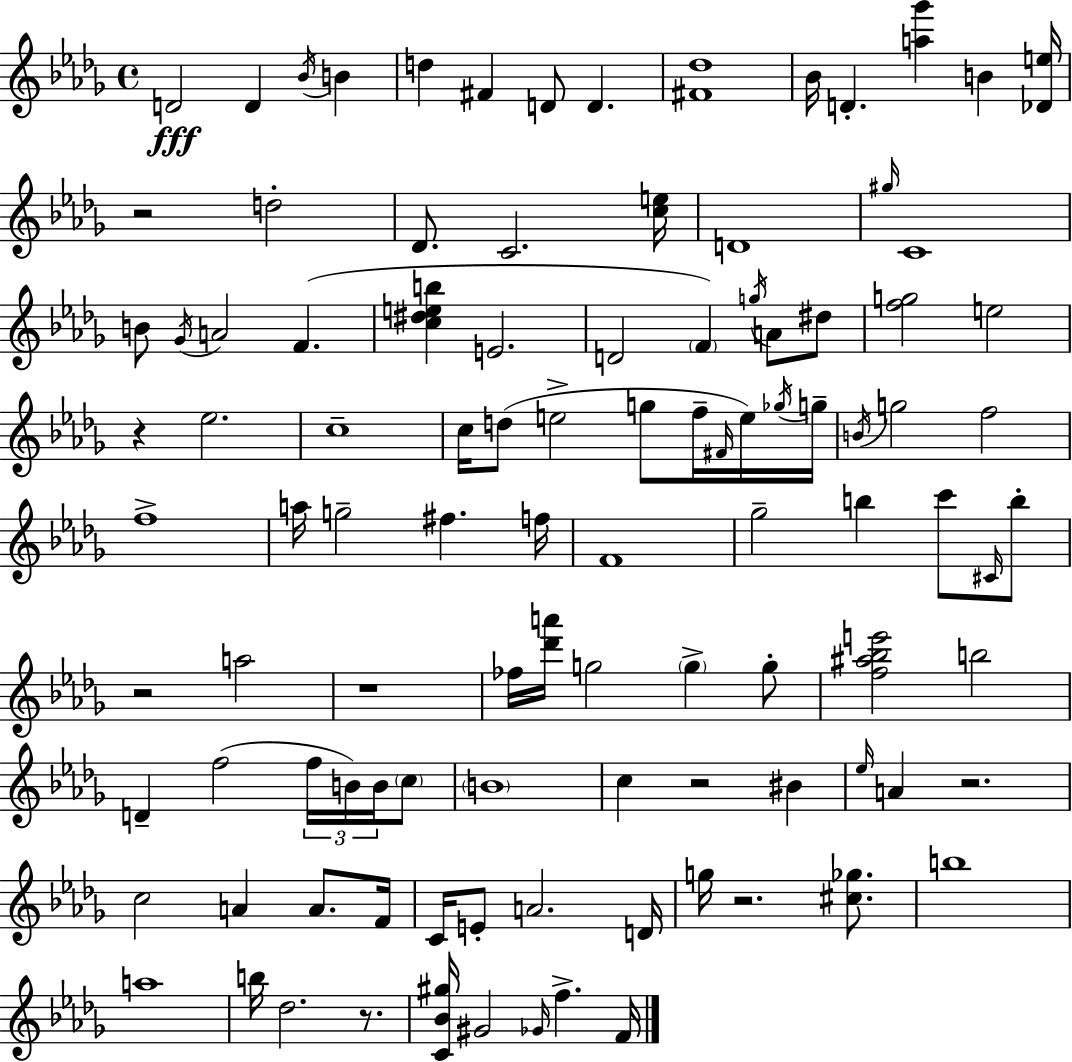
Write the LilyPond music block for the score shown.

{
  \clef treble
  \time 4/4
  \defaultTimeSignature
  \key bes \minor
  d'2\fff d'4 \acciaccatura { bes'16 } b'4 | d''4 fis'4 d'8 d'4. | <fis' des''>1 | bes'16 d'4.-. <a'' ges'''>4 b'4 <des' e''>16 | \break r2 d''2-. | des'8. c'2. <c'' e''>16 | d'1 | \grace { gis''16 } c'1 | \break b'8 \acciaccatura { ges'16 } a'2 f'4.( | <c'' dis'' e'' b''>4 e'2. | d'2 \parenthesize f'4) \acciaccatura { g''16 } a'8 dis''8 | <f'' g''>2 e''2 | \break r4 ees''2. | c''1-- | c''16 d''8( e''2-> g''8 f''16-- \grace { fis'16 } e''16) \acciaccatura { ges''16 } g''16-- | \acciaccatura { b'16 } g''2 f''2 | \break f''1-> | a''16 g''2-- fis''4. f''16 | f'1 | ges''2-- b''4 c'''8 \grace { cis'16 } b''8-. | \break r2 a''2 | r1 | fes''16 <des''' a'''>16 g''2 \parenthesize g''4-> g''8-. | <f'' ais'' bes'' e'''>2 b''2 | \break d'4-- f''2( \tuplet 3/2 { f''16 b'16) b'16 } \parenthesize c''8 | \parenthesize b'1 | c''4 r2 bis'4 | \grace { ees''16 } a'4 r2. | \break c''2 a'4 a'8. f'16 | c'16 e'8-. a'2. d'16 | g''16 r2. <cis'' ges''>8. | b''1 | \break a''1 | b''16 des''2. r8. | <c' bes' gis''>16 gis'2 \grace { ges'16 } f''4.-> f'16 | \bar "|."
}